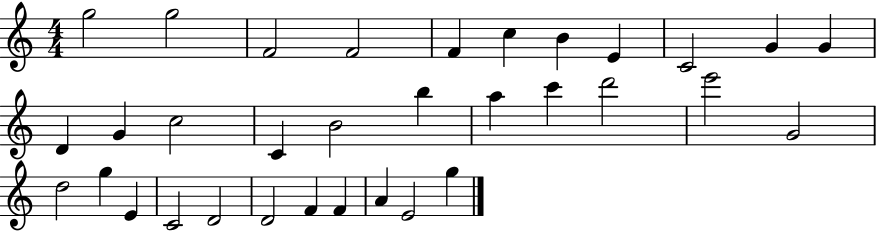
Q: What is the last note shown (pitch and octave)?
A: G5